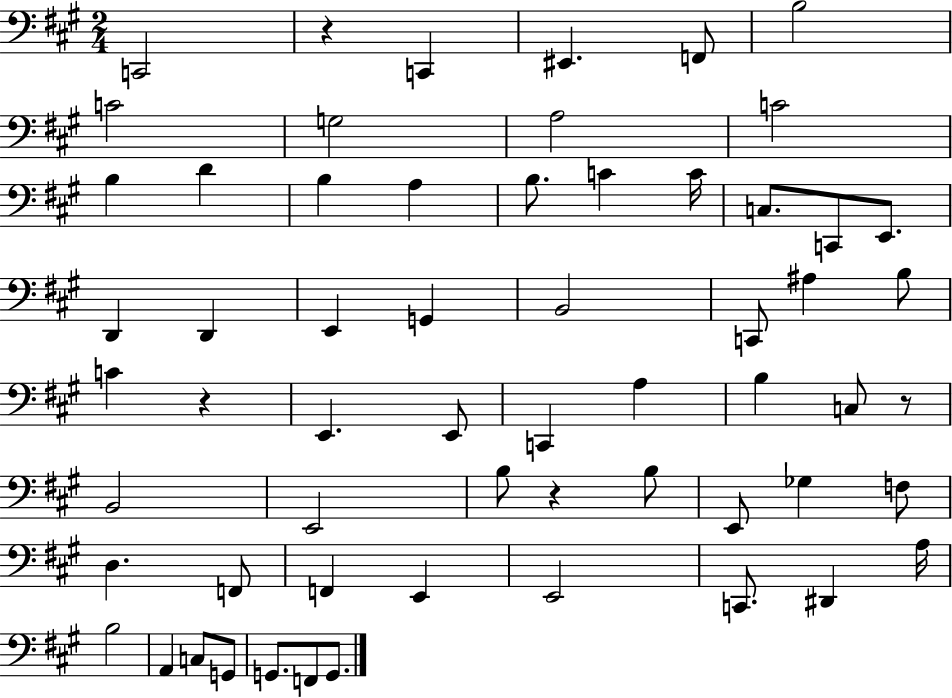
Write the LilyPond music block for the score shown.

{
  \clef bass
  \numericTimeSignature
  \time 2/4
  \key a \major
  c,2 | r4 c,4 | eis,4. f,8 | b2 | \break c'2 | g2 | a2 | c'2 | \break b4 d'4 | b4 a4 | b8. c'4 c'16 | c8. c,8 e,8. | \break d,4 d,4 | e,4 g,4 | b,2 | c,8 ais4 b8 | \break c'4 r4 | e,4. e,8 | c,4 a4 | b4 c8 r8 | \break b,2 | e,2 | b8 r4 b8 | e,8 ges4 f8 | \break d4. f,8 | f,4 e,4 | e,2 | c,8. dis,4 a16 | \break b2 | a,4 c8 g,8 | g,8. f,8 g,8. | \bar "|."
}